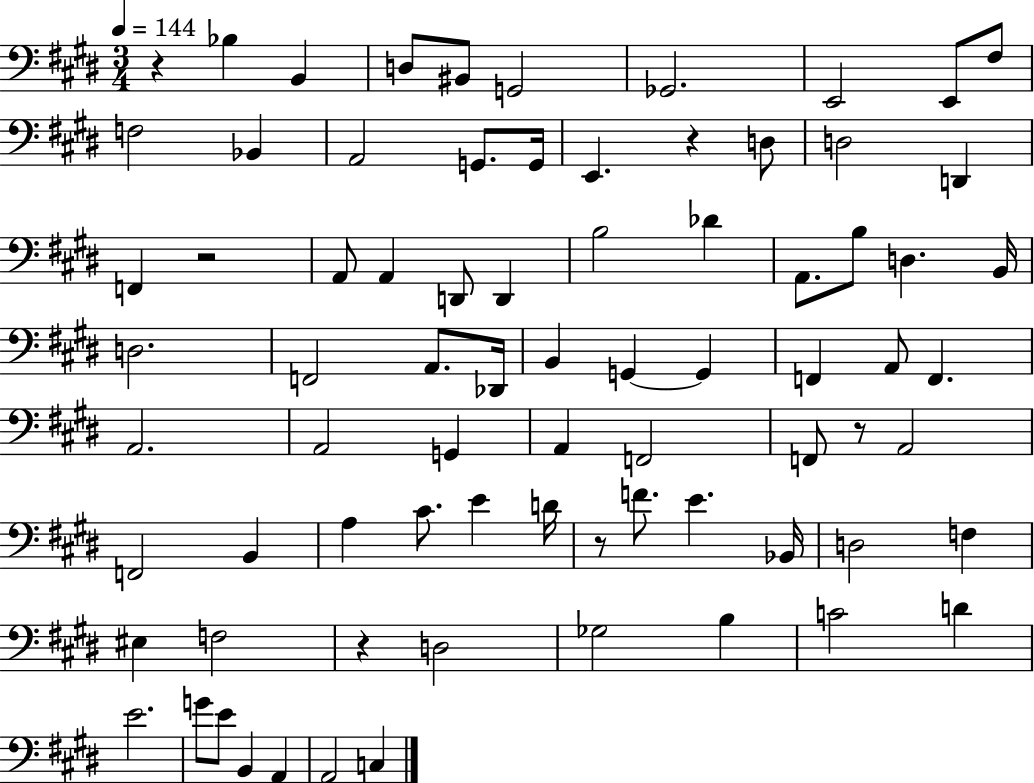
X:1
T:
M:3/4
L:1/8
Q:1/4=144
K:E clef=bass
z2 _B,2 =B,,2 | =D, ^B,, =G,,4 | _G,,6 | E,,4 E,, F, |
=F,4 _B,,2 | A,,4 =G,,3/2 =G,,/2 | E,,3 z2 =D, | =D,4 =D,,2 |
=F,,2 z4 | A,, A,,2 =D,, =D,,2 | B,4 _D2 | A,,3/2 B, =D,3 B,,/2 |
=D,6 | =F,,4 A,,3/2 _D,,/2 | B,,2 =G,,2- =G,,2 | =F,,2 A,, =F,,3 |
A,,6 | A,,4 =G,,2 | A,,2 =F,,4 | =F,, z A,,4 |
=F,,4 B,,2 | A,2 C3/2 E2 =D/2 | z =F3/2 E3 _B,,/2 | =D,4 =F,2 |
^E,2 =F,4 | z2 =D,4 | _G,4 B,2 | =C4 =D2 |
E6 | =G E B,,2 A,,2 | A,,4 =C,2 |]